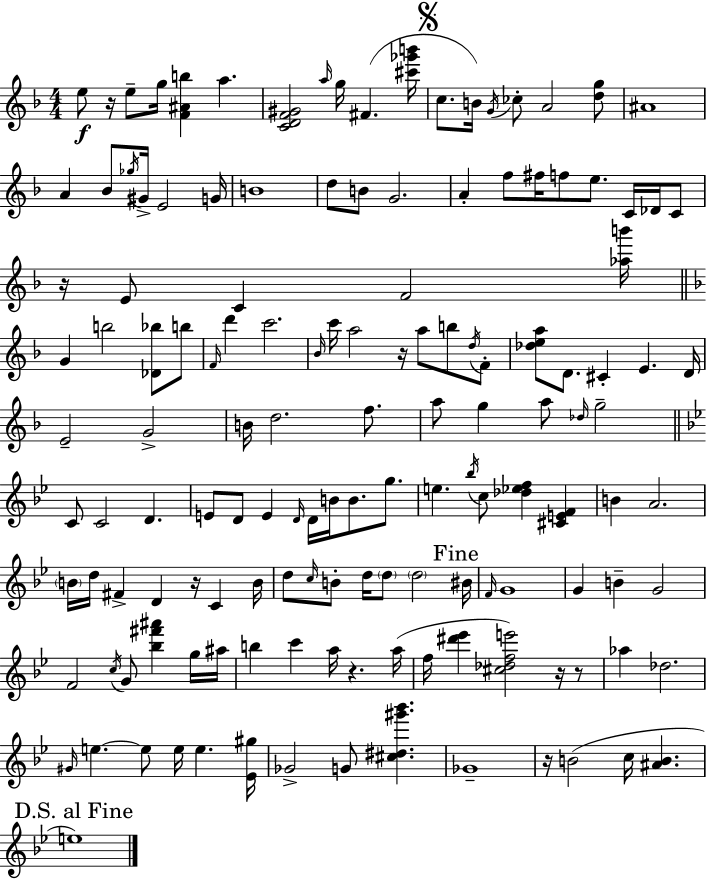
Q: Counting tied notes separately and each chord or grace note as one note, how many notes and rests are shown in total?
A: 141